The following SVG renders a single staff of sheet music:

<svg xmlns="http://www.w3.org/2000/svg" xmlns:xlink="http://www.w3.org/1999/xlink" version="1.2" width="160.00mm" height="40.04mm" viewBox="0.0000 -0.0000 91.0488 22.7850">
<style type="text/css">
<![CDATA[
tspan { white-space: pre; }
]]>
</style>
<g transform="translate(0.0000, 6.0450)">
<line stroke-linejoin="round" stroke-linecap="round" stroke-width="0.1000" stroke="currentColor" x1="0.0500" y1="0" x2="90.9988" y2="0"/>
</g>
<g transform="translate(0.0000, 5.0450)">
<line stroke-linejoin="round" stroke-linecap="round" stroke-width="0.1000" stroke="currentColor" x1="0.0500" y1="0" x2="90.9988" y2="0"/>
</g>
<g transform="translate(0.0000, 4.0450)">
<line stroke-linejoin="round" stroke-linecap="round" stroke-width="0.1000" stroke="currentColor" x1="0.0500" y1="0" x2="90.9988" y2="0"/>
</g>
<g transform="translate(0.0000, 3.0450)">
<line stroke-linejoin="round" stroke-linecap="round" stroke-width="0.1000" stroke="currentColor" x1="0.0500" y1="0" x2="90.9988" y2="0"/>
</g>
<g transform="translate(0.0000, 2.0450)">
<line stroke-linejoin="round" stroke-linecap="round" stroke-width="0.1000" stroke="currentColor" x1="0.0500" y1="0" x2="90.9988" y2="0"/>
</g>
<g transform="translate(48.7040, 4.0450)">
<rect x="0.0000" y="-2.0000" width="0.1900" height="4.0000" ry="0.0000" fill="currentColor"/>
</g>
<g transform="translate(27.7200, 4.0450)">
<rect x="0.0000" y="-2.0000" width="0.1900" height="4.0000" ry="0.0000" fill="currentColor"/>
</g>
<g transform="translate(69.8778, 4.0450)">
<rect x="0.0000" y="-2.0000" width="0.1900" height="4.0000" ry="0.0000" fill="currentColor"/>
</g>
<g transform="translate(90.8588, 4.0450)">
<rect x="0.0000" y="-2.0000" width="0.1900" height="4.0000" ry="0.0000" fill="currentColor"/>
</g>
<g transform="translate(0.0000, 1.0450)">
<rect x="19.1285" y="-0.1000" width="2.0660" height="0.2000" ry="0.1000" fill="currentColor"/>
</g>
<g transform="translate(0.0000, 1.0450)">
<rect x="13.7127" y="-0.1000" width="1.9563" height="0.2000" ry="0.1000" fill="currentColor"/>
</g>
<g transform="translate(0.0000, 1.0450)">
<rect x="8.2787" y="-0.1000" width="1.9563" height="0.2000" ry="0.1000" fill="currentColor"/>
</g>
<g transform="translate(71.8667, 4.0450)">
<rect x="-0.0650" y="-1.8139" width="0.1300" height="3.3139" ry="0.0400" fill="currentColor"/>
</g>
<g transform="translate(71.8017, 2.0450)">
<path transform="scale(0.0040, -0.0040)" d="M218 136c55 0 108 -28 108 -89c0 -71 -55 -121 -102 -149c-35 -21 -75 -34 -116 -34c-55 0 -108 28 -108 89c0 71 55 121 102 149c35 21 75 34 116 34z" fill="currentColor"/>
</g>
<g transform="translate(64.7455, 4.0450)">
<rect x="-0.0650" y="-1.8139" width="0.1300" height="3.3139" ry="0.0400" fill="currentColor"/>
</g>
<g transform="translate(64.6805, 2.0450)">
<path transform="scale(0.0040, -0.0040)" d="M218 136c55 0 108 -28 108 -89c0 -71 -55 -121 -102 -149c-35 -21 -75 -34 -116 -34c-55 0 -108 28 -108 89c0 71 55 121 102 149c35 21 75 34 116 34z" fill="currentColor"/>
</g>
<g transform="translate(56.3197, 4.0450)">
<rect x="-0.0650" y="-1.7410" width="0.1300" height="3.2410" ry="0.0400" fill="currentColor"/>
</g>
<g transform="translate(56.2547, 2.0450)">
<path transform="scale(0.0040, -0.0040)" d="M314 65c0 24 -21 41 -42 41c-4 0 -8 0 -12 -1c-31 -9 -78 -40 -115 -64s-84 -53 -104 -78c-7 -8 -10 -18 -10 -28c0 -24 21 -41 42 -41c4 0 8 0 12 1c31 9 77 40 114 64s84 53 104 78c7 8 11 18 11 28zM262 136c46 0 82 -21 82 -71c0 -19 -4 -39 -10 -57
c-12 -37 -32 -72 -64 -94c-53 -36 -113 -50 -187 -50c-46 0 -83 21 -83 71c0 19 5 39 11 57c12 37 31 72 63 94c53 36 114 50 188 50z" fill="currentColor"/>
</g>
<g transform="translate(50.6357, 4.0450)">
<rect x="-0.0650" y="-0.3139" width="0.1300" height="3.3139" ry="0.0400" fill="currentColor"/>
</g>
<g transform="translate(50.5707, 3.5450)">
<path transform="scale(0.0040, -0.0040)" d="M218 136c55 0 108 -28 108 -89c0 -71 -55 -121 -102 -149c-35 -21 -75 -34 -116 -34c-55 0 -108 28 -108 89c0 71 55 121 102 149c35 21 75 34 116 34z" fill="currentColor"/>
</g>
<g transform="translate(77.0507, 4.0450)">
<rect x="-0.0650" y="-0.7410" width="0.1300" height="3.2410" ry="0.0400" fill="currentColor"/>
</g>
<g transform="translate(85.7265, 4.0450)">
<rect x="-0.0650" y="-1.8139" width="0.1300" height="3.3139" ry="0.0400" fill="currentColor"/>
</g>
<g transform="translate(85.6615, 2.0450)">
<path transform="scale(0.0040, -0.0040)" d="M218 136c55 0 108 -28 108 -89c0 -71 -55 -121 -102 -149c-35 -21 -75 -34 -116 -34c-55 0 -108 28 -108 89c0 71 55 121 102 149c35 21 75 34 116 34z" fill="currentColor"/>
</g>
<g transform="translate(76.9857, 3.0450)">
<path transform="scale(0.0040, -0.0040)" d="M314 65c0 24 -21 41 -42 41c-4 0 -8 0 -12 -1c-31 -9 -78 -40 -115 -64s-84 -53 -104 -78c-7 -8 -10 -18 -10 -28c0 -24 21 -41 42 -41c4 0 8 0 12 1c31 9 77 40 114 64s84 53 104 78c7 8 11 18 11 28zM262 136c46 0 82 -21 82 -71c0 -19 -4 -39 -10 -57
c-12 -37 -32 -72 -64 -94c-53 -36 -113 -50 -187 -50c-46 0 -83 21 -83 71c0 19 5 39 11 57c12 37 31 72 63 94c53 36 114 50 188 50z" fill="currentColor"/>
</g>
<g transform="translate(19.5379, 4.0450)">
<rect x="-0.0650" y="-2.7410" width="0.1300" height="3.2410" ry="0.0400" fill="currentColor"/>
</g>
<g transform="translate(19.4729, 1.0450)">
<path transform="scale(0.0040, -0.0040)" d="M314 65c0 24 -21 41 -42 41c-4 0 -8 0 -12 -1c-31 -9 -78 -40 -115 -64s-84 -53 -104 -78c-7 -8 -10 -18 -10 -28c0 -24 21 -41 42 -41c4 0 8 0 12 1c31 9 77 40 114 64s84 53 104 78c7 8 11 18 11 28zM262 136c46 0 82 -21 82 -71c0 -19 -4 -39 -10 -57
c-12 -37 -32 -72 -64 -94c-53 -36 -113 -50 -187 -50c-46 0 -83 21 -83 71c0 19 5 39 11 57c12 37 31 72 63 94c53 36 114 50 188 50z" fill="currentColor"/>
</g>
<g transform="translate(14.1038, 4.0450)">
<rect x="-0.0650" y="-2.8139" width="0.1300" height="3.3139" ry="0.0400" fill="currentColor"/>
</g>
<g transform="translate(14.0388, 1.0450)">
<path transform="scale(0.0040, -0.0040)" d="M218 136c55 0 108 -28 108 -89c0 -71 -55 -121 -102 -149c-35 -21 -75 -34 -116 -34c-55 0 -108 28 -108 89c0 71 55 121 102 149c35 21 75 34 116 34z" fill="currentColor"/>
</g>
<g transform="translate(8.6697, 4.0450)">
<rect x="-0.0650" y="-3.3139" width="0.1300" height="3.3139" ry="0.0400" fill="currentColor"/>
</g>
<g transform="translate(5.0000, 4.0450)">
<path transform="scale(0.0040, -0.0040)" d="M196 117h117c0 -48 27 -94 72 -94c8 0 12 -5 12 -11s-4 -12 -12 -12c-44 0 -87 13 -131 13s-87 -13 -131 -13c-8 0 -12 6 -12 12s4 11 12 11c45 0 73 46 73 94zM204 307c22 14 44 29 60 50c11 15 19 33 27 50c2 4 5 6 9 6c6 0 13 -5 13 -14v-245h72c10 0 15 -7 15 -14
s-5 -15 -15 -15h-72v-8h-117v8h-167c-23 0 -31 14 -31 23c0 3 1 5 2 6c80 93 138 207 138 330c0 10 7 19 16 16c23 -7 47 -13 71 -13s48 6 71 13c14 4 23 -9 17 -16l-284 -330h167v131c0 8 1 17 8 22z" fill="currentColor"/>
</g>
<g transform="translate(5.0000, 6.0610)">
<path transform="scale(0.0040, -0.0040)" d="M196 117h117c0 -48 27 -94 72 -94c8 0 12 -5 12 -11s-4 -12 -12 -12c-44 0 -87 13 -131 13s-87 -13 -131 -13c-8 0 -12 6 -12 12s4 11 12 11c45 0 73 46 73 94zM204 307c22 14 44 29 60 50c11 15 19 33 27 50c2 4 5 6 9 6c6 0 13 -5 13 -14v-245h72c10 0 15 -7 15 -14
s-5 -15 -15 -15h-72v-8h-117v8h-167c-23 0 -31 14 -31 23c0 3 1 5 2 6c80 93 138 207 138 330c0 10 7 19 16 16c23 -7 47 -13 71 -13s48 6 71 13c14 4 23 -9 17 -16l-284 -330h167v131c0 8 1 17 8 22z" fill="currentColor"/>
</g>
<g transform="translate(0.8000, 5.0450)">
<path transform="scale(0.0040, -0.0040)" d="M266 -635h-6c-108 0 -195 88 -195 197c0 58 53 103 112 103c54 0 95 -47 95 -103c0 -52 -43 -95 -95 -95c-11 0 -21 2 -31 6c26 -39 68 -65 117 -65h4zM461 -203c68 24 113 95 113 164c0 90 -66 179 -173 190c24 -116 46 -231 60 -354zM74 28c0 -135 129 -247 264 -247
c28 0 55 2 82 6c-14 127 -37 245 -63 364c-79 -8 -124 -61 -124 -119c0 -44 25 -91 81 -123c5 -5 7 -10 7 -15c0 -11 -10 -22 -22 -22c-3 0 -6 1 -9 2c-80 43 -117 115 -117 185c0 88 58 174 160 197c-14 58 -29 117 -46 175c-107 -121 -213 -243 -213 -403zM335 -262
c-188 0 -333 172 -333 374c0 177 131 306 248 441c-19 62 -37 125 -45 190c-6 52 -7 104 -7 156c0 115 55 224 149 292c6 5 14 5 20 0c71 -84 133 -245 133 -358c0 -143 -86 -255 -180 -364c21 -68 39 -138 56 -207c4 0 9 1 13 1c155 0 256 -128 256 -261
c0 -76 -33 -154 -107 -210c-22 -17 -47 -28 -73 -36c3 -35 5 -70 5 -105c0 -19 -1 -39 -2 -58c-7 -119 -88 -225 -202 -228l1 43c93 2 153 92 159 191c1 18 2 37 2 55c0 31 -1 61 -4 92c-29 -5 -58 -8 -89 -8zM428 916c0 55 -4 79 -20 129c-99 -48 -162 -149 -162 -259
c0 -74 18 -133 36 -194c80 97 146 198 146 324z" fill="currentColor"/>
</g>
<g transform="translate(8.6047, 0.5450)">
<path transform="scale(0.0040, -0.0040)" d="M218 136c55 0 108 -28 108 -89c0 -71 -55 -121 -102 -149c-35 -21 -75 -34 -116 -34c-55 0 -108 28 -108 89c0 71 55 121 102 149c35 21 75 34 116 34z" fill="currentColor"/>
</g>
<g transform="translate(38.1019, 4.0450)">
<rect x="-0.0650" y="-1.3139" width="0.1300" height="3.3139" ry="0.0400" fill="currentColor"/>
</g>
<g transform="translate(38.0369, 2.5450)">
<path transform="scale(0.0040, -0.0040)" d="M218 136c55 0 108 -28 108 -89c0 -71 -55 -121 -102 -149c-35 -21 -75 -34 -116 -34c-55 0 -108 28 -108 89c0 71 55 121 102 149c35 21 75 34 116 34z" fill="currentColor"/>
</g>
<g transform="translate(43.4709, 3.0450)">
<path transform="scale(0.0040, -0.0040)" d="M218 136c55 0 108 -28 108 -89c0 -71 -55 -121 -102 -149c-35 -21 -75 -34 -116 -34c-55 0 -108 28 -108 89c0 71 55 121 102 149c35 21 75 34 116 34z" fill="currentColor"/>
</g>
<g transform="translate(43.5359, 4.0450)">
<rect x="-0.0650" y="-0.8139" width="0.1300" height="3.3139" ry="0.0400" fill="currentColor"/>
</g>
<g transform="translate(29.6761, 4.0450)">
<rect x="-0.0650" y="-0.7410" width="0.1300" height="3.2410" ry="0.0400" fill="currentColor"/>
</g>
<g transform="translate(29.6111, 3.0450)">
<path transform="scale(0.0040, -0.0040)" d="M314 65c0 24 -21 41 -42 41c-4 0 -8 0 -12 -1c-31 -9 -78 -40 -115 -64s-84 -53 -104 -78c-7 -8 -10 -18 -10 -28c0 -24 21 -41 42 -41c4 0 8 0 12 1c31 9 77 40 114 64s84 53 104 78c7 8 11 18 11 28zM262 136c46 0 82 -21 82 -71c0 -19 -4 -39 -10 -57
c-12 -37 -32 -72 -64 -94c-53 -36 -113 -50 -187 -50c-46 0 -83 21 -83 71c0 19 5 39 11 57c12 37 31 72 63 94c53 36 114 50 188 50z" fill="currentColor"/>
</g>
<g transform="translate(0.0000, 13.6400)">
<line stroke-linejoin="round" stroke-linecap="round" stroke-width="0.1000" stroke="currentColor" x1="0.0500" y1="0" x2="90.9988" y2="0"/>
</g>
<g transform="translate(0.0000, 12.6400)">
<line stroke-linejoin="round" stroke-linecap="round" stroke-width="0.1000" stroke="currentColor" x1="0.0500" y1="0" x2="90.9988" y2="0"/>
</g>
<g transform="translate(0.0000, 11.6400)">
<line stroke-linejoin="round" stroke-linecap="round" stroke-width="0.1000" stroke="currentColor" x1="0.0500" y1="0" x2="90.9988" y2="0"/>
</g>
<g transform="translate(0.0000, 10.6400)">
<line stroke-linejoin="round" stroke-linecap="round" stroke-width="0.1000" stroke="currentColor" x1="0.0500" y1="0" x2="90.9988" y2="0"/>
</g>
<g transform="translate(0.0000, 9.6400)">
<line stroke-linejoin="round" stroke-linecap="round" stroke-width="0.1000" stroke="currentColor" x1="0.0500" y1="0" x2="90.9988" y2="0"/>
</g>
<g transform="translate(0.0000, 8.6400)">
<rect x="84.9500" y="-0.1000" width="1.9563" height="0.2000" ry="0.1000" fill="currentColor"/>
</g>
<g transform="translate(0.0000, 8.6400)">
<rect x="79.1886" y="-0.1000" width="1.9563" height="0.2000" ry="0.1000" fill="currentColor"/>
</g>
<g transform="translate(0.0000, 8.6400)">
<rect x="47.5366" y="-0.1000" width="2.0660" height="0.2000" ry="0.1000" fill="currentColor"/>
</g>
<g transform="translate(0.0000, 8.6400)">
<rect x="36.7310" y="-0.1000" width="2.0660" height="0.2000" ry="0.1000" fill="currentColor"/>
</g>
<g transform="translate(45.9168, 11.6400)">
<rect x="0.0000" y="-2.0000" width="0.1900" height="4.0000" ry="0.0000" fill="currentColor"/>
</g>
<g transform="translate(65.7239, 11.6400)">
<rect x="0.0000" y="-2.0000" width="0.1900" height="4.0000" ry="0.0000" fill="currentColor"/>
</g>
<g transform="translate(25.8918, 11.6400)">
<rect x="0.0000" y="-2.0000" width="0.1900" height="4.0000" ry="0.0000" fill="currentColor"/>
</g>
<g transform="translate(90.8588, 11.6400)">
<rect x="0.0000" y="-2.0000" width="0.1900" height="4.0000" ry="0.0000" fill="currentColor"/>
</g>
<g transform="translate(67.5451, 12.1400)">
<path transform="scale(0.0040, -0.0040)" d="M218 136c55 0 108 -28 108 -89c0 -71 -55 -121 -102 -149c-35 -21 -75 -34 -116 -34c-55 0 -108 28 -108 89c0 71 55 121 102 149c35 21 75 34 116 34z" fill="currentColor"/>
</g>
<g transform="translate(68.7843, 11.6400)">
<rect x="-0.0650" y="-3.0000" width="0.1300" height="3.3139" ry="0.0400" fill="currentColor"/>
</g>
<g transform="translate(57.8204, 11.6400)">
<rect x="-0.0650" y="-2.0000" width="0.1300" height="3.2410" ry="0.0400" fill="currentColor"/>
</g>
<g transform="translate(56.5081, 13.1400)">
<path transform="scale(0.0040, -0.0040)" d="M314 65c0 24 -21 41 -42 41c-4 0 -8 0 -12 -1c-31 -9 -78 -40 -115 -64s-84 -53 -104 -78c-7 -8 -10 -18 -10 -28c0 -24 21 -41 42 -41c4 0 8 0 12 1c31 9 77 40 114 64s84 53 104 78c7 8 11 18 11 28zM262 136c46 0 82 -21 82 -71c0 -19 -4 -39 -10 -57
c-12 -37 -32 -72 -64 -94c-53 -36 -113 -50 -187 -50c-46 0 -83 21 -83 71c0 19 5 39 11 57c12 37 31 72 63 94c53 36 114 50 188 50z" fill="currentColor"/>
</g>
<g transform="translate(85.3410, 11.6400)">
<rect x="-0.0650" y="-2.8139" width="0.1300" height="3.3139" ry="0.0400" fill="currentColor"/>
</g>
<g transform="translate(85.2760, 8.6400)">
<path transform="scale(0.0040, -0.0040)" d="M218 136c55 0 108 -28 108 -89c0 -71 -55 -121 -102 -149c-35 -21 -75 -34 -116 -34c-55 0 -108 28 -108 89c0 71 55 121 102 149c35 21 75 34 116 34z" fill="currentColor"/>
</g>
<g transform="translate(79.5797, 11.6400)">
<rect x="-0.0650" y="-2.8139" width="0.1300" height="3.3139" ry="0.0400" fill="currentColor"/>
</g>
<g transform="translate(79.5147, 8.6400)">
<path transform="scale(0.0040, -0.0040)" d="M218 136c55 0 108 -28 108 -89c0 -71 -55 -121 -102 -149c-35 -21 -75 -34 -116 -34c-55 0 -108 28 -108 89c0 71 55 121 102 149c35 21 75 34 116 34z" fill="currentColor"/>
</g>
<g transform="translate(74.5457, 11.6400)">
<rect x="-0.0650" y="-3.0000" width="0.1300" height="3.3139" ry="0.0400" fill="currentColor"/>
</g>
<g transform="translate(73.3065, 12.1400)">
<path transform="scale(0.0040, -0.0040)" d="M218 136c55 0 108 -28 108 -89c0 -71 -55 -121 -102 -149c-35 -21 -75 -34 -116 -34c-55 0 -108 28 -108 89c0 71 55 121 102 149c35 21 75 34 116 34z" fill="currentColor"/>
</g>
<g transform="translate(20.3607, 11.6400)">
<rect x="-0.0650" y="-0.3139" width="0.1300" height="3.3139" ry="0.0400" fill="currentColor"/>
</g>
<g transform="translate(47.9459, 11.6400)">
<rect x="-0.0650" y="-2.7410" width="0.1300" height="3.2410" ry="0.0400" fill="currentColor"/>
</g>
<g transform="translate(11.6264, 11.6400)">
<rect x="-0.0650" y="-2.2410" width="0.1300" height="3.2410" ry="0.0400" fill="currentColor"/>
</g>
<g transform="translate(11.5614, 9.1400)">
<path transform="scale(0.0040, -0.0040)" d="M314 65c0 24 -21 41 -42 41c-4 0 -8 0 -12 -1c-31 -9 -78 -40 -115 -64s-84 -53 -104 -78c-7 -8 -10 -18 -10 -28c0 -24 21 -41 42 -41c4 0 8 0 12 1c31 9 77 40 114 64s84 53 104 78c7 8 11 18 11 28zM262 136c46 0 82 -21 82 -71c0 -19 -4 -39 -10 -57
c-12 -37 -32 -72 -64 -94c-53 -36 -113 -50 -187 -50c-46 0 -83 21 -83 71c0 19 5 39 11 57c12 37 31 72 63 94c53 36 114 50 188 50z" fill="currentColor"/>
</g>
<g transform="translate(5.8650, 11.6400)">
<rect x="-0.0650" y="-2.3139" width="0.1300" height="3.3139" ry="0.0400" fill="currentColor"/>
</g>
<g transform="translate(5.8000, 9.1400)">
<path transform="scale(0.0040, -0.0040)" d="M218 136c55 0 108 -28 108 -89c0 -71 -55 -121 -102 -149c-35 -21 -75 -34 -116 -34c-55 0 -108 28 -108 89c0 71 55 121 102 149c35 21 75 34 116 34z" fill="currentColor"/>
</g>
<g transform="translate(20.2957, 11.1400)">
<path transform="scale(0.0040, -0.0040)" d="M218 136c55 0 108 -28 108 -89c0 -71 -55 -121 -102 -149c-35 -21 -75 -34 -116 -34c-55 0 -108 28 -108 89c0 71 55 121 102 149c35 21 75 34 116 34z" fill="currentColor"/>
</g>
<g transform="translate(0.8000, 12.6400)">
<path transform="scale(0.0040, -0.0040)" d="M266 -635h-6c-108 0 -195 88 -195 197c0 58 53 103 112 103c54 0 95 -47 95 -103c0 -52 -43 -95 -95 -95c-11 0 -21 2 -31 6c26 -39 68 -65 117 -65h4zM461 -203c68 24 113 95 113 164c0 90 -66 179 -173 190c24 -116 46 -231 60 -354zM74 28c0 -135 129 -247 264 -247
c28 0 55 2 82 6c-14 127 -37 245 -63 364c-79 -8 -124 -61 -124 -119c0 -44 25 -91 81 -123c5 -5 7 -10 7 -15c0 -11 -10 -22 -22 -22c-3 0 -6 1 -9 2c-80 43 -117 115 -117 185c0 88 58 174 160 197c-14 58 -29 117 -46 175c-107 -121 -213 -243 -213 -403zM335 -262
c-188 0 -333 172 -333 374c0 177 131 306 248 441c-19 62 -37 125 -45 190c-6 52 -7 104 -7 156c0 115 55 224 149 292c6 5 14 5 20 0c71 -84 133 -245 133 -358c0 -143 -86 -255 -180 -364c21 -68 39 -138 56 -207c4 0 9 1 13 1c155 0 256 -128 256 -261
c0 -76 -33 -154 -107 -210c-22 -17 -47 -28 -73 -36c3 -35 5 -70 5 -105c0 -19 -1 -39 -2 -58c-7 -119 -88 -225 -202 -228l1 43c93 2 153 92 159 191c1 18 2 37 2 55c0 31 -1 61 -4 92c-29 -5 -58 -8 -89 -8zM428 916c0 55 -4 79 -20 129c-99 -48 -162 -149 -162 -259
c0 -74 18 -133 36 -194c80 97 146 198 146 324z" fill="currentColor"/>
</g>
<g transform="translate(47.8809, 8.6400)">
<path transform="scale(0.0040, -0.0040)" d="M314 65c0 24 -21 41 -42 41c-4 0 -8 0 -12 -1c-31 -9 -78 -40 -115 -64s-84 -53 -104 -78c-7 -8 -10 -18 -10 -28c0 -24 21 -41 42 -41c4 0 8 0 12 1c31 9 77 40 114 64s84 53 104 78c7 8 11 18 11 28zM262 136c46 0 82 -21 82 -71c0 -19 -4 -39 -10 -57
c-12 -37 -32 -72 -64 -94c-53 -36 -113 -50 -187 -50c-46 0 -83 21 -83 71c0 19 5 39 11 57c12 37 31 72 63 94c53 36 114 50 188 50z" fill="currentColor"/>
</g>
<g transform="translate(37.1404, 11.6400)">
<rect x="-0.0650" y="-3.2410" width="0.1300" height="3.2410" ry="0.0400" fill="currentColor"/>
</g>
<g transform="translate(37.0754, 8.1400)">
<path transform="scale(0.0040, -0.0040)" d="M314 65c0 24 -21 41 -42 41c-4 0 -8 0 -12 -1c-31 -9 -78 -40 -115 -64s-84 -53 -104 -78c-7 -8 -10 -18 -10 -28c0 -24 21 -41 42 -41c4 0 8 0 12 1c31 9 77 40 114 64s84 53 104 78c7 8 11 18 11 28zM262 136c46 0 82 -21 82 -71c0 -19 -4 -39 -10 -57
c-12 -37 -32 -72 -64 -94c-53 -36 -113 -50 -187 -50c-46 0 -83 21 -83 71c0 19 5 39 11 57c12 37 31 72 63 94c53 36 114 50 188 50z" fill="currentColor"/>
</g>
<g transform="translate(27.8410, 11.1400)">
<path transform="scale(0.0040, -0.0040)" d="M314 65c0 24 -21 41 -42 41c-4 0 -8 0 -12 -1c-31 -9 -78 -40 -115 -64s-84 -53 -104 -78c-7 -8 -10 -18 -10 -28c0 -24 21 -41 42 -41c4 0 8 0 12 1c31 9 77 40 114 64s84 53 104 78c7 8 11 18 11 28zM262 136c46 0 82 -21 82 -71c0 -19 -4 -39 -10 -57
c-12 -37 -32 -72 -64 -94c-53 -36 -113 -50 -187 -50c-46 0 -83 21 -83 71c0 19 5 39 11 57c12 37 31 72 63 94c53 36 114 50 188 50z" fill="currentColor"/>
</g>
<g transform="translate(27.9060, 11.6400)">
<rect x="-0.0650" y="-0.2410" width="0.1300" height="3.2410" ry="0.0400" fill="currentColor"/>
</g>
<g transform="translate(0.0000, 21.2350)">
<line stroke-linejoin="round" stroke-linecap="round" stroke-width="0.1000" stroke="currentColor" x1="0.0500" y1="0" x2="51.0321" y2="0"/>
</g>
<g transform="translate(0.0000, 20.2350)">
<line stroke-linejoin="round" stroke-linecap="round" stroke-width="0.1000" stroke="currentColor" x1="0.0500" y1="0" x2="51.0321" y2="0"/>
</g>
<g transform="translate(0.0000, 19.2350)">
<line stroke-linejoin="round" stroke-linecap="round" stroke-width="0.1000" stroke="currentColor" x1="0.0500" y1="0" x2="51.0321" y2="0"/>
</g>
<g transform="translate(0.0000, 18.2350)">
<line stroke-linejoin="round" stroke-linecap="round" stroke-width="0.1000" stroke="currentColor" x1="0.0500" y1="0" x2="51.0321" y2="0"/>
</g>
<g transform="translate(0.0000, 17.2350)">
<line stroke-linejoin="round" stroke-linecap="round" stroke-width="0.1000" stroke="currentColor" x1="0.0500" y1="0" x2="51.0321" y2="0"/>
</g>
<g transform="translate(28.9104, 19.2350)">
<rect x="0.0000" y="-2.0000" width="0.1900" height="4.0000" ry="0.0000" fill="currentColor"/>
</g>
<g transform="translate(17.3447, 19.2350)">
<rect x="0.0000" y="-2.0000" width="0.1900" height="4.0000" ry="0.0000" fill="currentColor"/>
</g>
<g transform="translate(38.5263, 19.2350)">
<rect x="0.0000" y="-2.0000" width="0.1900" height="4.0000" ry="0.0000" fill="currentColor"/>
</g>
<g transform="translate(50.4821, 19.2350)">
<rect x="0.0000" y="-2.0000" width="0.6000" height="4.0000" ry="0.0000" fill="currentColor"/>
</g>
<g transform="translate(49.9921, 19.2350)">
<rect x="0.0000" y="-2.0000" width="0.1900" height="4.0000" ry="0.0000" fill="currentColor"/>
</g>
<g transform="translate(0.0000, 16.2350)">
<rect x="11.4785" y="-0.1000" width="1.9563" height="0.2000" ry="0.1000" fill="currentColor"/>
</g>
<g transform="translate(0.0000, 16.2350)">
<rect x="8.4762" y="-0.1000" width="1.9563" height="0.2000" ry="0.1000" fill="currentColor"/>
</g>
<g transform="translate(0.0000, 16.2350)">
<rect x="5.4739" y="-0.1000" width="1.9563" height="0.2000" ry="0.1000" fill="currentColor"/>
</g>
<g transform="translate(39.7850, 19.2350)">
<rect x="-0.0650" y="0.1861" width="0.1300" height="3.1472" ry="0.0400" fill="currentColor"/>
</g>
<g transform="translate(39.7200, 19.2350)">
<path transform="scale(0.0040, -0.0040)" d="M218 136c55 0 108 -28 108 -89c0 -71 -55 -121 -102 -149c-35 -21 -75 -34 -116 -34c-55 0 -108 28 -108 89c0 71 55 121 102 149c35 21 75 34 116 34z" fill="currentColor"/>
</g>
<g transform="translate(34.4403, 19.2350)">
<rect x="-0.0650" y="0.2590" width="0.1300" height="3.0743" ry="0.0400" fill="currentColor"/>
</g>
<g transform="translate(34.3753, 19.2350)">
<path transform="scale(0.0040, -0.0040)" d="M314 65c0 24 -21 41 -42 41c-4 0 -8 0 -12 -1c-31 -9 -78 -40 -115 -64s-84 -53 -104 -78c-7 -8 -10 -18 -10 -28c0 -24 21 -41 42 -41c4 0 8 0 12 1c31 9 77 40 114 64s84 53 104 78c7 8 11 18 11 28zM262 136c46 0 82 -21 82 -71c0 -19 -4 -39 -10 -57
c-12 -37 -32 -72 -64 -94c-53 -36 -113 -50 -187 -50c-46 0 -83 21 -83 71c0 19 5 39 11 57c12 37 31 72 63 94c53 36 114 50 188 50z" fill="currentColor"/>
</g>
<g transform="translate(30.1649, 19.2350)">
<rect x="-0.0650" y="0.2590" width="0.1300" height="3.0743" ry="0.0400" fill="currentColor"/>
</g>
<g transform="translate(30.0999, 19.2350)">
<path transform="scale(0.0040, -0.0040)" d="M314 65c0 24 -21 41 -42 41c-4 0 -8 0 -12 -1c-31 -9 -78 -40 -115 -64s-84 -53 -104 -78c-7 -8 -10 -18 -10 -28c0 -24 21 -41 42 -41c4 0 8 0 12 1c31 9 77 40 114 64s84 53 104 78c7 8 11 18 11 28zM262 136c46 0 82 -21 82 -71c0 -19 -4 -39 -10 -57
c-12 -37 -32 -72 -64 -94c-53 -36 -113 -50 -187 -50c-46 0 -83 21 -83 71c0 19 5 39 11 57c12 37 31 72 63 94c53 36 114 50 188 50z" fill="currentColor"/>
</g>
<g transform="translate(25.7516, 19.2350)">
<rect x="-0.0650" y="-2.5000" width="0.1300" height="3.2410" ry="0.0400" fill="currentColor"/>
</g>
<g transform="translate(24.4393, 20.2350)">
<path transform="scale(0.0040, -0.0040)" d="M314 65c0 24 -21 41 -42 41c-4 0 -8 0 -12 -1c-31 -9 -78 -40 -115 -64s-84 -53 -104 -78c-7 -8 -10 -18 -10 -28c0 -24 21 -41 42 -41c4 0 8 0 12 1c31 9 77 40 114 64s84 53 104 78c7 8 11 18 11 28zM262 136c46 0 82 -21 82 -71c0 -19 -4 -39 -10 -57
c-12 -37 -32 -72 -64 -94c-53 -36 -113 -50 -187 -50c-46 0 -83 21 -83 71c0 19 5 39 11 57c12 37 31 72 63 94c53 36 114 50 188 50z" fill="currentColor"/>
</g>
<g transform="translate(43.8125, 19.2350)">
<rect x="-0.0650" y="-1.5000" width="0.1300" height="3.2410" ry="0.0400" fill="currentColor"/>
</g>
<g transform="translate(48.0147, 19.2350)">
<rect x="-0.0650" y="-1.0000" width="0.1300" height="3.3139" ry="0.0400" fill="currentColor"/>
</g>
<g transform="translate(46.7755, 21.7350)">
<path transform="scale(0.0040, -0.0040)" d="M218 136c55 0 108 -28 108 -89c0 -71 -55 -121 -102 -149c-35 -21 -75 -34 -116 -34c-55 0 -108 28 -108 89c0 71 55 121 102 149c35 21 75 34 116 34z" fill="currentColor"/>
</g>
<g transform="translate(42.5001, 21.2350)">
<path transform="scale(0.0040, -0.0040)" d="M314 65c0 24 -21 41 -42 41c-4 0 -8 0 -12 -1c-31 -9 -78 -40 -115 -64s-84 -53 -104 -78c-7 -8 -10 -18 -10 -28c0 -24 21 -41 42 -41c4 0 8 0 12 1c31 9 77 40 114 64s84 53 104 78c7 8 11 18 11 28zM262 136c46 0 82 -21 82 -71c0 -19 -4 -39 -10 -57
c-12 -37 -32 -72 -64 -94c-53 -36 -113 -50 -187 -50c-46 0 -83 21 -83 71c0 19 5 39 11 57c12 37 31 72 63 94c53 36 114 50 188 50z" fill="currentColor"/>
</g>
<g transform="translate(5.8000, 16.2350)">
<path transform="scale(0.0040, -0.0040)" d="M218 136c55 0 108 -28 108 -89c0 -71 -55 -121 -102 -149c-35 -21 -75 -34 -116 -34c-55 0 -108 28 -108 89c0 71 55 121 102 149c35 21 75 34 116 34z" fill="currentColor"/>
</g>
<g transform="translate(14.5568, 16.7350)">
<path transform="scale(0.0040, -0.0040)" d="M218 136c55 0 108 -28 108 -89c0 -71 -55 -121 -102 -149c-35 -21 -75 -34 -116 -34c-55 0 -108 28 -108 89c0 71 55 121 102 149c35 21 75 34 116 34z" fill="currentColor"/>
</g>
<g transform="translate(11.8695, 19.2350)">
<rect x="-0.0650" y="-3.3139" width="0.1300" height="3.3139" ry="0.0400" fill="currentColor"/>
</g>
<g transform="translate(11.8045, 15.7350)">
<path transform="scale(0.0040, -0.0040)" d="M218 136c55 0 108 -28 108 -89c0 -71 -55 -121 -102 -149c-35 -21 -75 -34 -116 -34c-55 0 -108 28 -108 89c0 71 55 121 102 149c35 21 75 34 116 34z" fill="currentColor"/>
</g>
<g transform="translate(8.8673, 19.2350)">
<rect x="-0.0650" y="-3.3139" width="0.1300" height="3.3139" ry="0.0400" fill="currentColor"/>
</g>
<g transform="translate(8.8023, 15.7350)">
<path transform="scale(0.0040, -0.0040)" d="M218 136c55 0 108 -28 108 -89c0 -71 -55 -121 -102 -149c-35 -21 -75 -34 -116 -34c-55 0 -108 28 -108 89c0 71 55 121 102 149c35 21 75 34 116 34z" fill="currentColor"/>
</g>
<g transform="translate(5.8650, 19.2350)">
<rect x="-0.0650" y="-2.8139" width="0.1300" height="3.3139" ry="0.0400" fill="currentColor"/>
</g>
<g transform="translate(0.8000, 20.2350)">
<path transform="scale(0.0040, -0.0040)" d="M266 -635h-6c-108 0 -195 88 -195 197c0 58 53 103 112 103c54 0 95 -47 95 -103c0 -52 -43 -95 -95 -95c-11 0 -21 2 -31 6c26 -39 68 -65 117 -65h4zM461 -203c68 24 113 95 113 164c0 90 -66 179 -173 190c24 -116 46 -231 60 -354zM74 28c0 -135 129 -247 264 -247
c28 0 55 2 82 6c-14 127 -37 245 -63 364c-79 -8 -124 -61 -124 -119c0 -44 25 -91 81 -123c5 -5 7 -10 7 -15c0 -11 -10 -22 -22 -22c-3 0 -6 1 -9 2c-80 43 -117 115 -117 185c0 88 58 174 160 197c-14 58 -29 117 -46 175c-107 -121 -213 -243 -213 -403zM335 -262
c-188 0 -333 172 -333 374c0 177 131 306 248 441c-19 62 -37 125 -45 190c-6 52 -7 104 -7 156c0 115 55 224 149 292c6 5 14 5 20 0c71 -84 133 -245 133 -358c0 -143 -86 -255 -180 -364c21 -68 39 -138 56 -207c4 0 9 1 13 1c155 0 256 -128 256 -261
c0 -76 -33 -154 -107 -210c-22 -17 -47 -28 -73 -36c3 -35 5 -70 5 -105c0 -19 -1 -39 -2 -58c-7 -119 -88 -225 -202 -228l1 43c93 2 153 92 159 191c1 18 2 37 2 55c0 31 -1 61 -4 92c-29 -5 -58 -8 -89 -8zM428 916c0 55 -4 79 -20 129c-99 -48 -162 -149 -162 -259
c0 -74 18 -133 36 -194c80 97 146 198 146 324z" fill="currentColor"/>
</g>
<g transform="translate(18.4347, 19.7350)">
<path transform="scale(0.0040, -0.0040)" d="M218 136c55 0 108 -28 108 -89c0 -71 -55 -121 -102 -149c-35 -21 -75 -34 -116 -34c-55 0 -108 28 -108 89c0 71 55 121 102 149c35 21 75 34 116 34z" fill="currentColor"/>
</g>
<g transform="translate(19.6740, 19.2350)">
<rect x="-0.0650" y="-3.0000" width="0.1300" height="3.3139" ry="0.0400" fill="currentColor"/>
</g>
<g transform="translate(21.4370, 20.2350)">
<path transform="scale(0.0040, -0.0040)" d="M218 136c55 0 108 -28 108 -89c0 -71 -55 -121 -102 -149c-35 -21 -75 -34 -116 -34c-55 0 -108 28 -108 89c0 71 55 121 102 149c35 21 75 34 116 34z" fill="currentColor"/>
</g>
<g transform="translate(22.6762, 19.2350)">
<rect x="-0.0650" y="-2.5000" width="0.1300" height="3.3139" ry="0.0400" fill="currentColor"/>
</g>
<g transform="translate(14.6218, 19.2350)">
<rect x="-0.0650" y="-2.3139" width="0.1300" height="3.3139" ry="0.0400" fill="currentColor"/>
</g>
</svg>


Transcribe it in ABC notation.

X:1
T:
M:4/4
L:1/8
K:C
b2 a2 a4 | d4 e2 d2 | c2 f4 f2 | f2 d4 f2 |
g2 g4 c2 | c4 b4 | a4 F4 | A2 A2 a2 a2 |
a2 b2 b2 g2 | A2 G2 G4 | B4 B4 | B2 E4 D2 |]